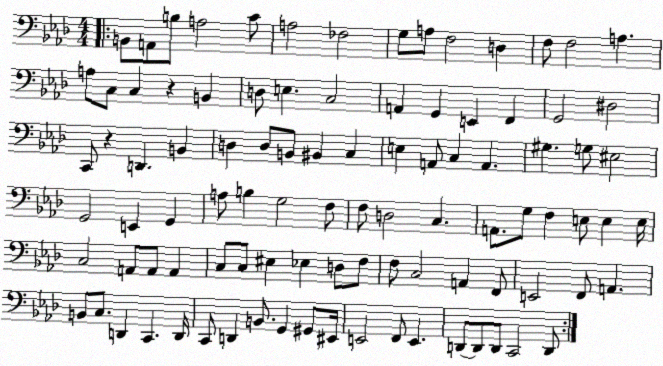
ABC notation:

X:1
T:
M:4/4
L:1/8
K:Ab clef=bass
|: =B,, =A,, =B, =A,4 C | =A,4 _F,4 | G, =A, F,4 =D,2 | F, F,4 =A,3 |
=A, C, C,2 z2 =B,,2 | =D, =E,3 C,4 | =A,,2 G,,2 =E,,2 F,,2 | G,,4 ^D,4 |
C,, z2 =D,,3 =B,,2 | =D,2 =D, =B,, ^B,,2 C,2 | =E,2 =A,, C,2 =A,,3 | ^G,3 =G, ^E,4 |
G,,4 =E,,2 G,,2 | =A, =B,2 G,4 F, | F, =D,4 C,3 | =A,,3/2 G, F,2 =E, =E,2 =E,/2 |
C,4 =A,, =A,, =A,,2 | C, C, ^E,2 _E,2 =D, F, | F, C,4 =A,,2 F,, | =E,,4 F,, =A,,3 |
=B,, C,3/2 =D,,2 C,,3 =D,,/2 | C,, =D,,2 =B,,3/2 G,,2 ^G,, ^E,,/2 | =E,,4 F,, =E,,3 | =D,,- =D,, =D,, C,,4 =D,, :|